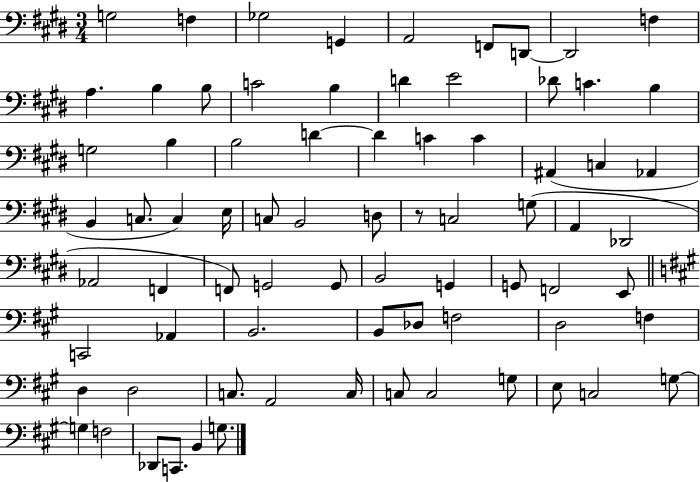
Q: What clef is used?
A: bass